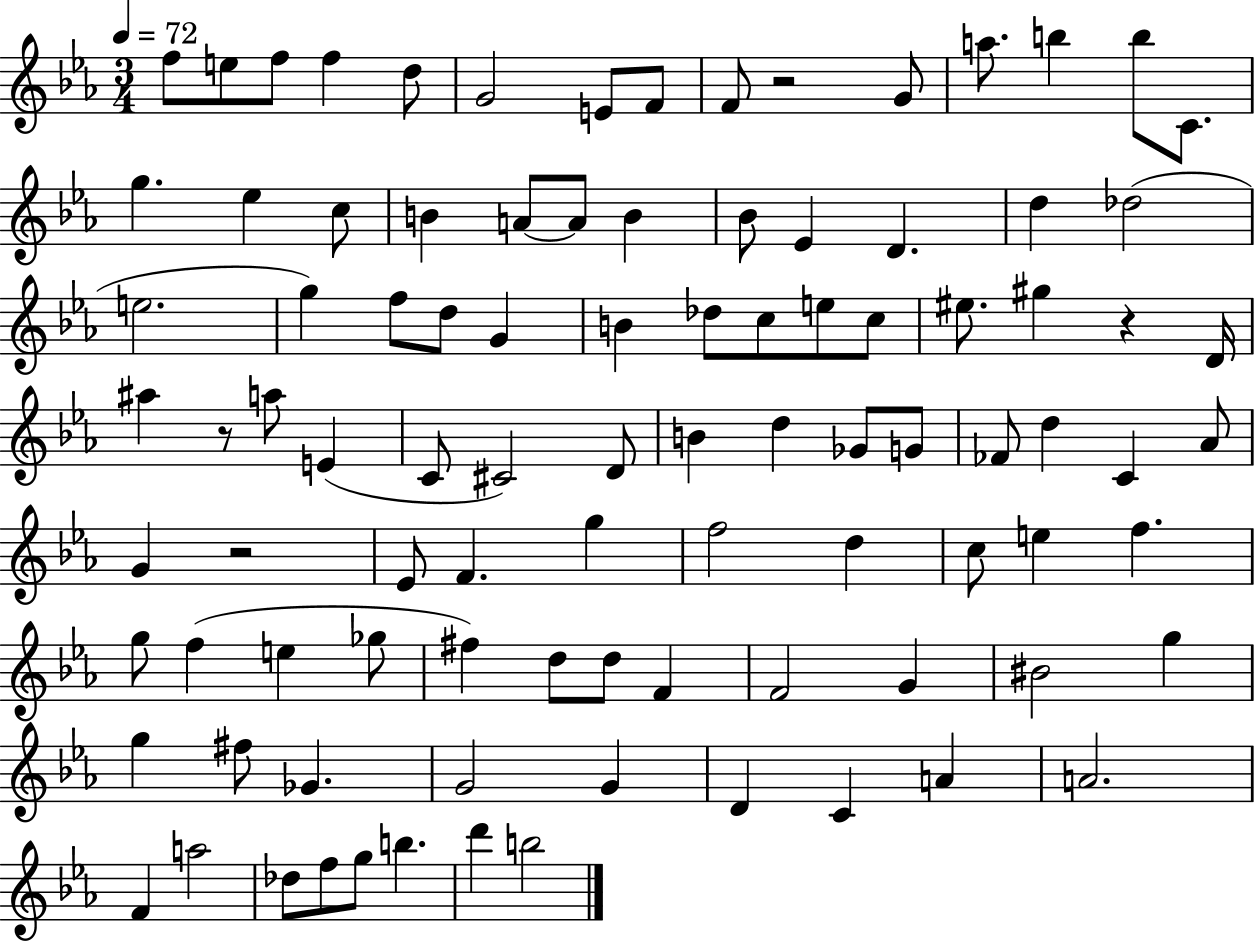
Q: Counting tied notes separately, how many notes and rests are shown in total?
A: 95